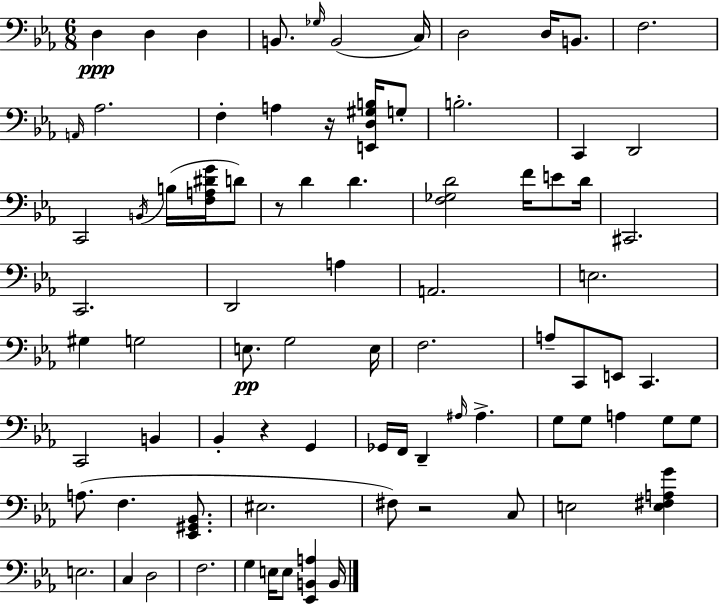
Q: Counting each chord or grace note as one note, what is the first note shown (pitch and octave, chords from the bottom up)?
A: D3